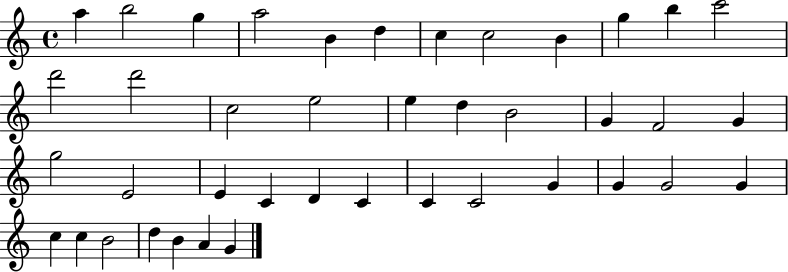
A5/q B5/h G5/q A5/h B4/q D5/q C5/q C5/h B4/q G5/q B5/q C6/h D6/h D6/h C5/h E5/h E5/q D5/q B4/h G4/q F4/h G4/q G5/h E4/h E4/q C4/q D4/q C4/q C4/q C4/h G4/q G4/q G4/h G4/q C5/q C5/q B4/h D5/q B4/q A4/q G4/q